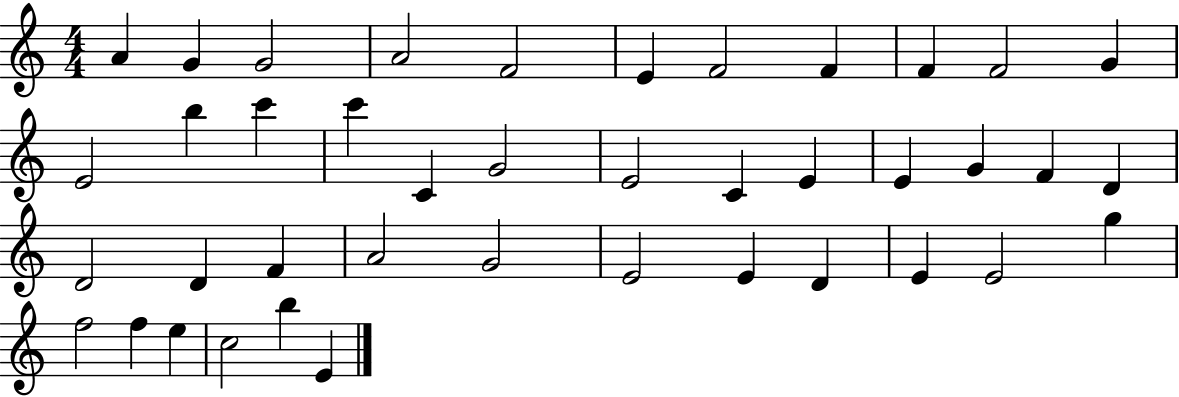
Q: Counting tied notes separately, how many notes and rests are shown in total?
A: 41